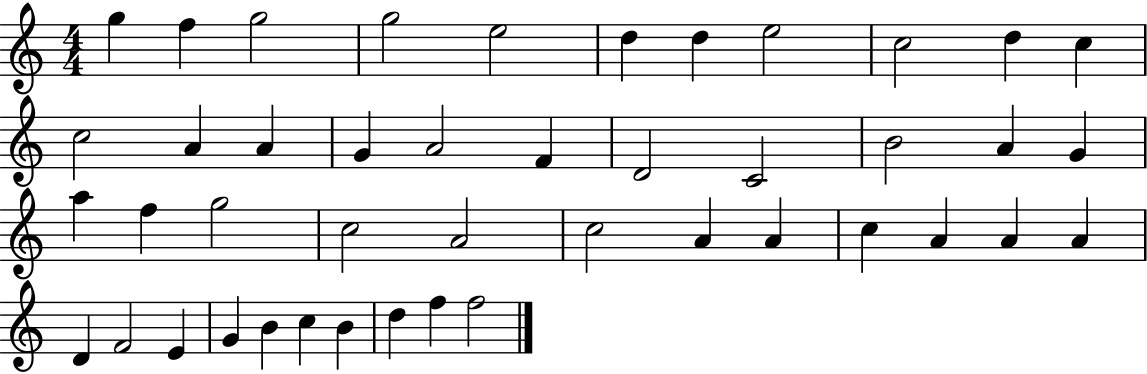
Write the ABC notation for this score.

X:1
T:
M:4/4
L:1/8
K:C
g2 f2 g4 | g4 e4 | d2 d2 e4 | c4 d2 c2 |
c4 A2 A2 | G2 A4 F2 | D4 C4 | B4 A2 G2 |
a2 f2 g4 | c4 A4 | c4 A2 A2 | c2 A2 A2 A2 |
D2 F4 E2 | G2 B2 c2 B2 | d2 f2 f4 |]